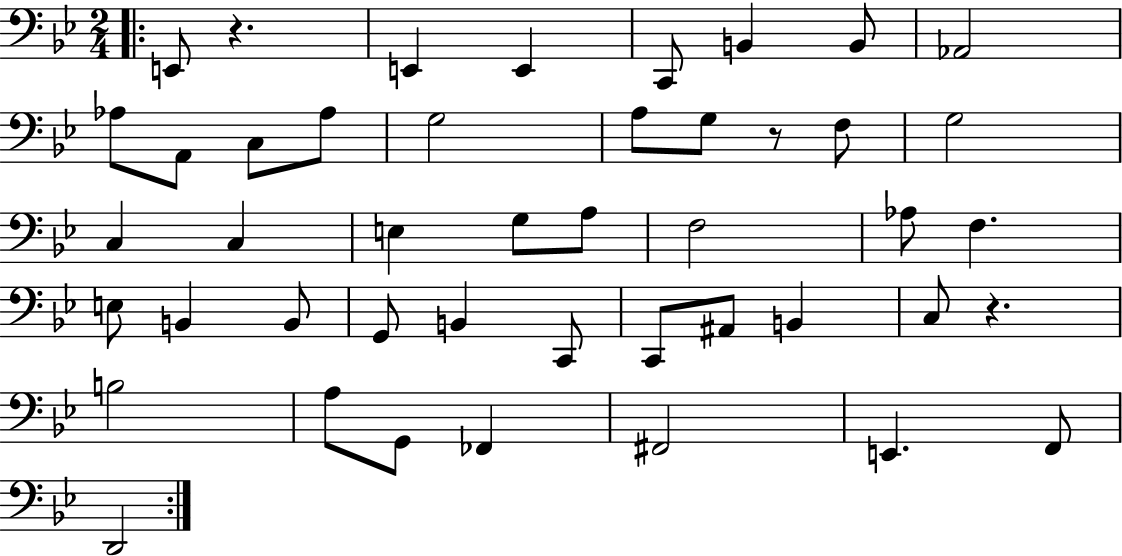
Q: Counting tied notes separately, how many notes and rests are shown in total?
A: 45